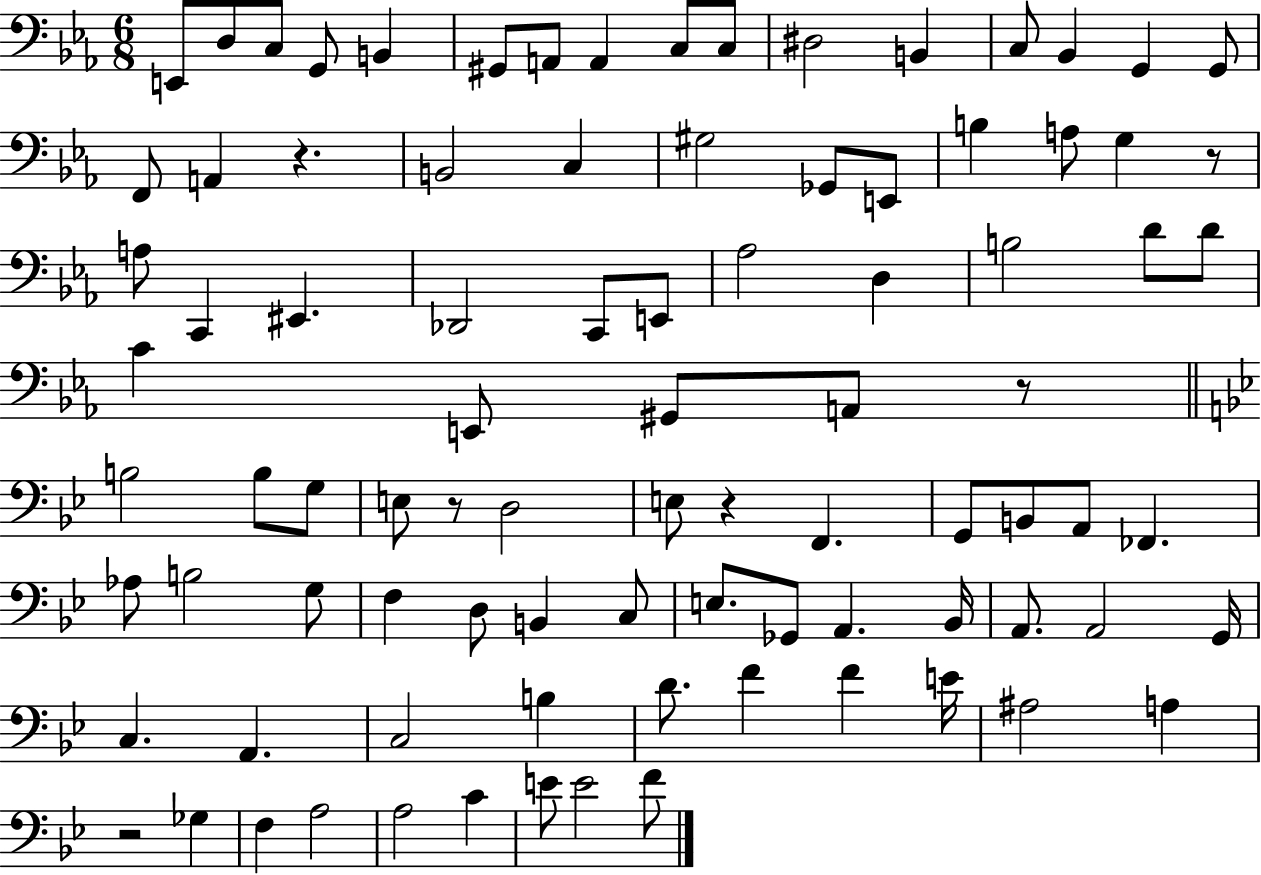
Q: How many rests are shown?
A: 6